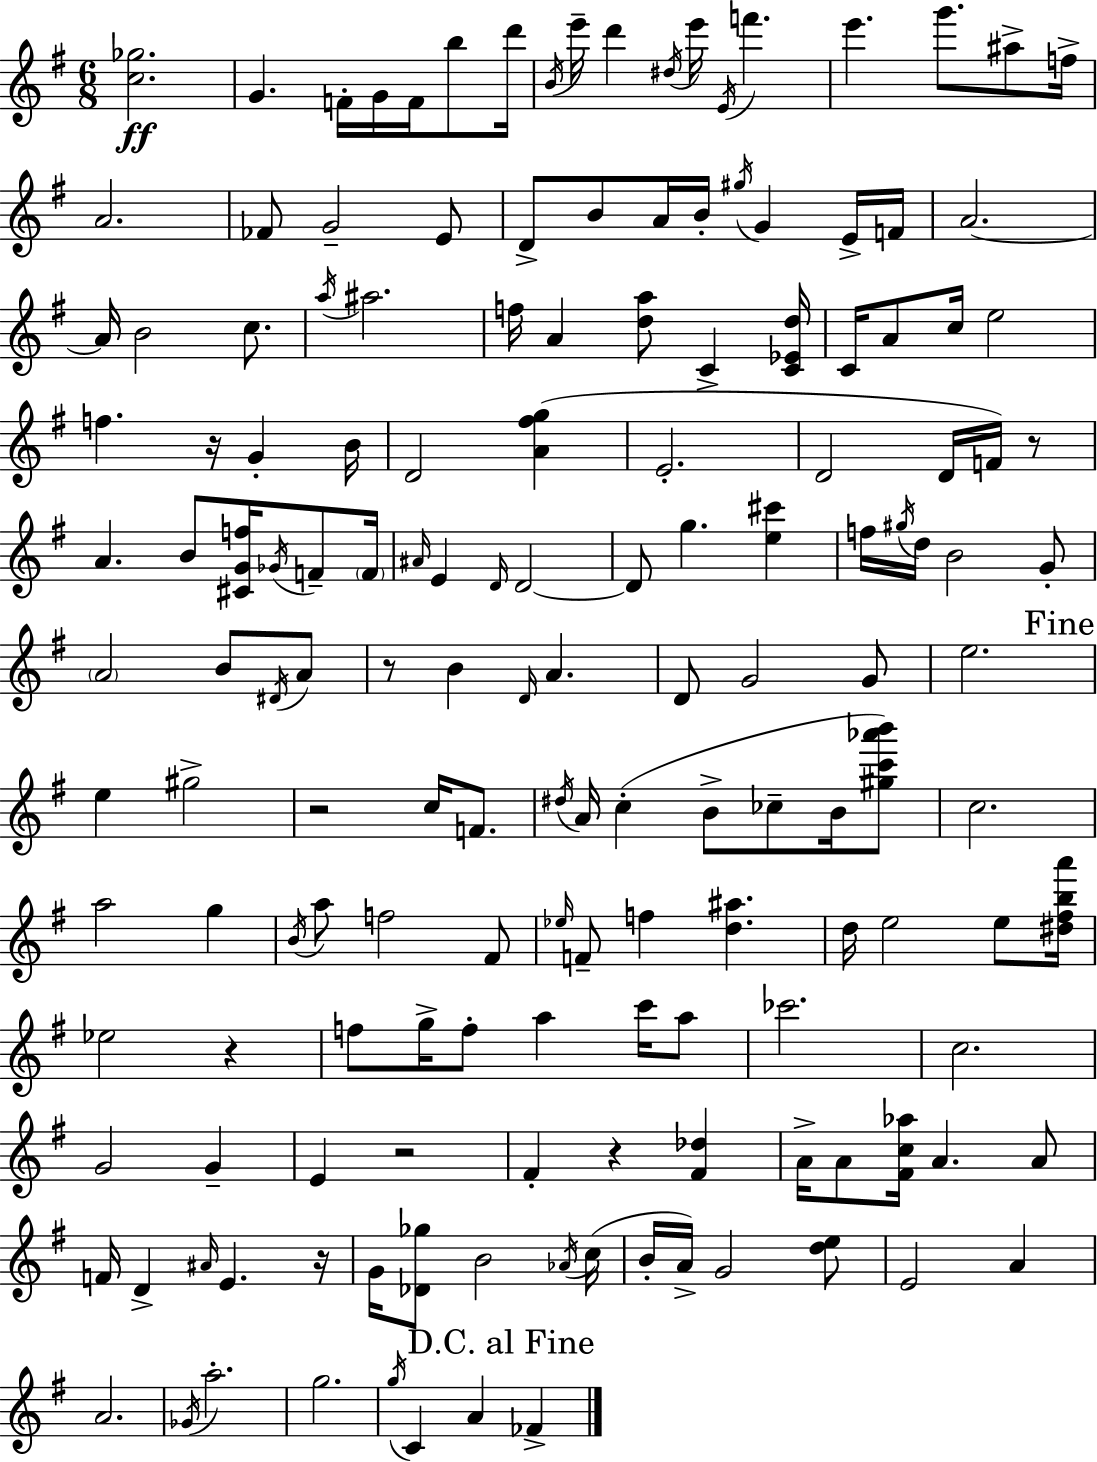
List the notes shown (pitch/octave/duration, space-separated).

[C5,Gb5]/h. G4/q. F4/s G4/s F4/s B5/e D6/s {B4/s} E6/s D6/q {D#5/s} E6/s {E4/s} F6/q. E6/q. G6/e. A#5/e F5/s A4/h. Fb4/e G4/h E4/e D4/e B4/e A4/s B4/s {G#5/s} G4/q E4/s F4/s A4/h. A4/s B4/h C5/e. {A5/s} A#5/h. F5/s A4/q [D5,A5]/e C4/q [C4,Eb4,D5]/s C4/s A4/e C5/s E5/h F5/q. R/s G4/q B4/s D4/h [A4,F#5,G5]/q E4/h. D4/h D4/s F4/s R/e A4/q. B4/e [C#4,G4,F5]/s {Gb4/s} F4/e F4/s {A#4/s} E4/q {D4/s} D4/h D4/e G5/q. [E5,C#6]/q F5/s {G#5/s} D5/s B4/h G4/e A4/h B4/e {D#4/s} A4/e R/e B4/q {D4/s} A4/q. D4/e G4/h G4/e E5/h. E5/q G#5/h R/h C5/s F4/e. {D#5/s} A4/s C5/q B4/e Cb5/e B4/s [G#5,C6,Ab6,B6]/e C5/h. A5/h G5/q {B4/s} A5/e F5/h F#4/e {Eb5/s} F4/e F5/q [D5,A#5]/q. D5/s E5/h E5/e [D#5,F#5,B5,A6]/s Eb5/h R/q F5/e G5/s F5/e A5/q C6/s A5/e Cb6/h. C5/h. G4/h G4/q E4/q R/h F#4/q R/q [F#4,Db5]/q A4/s A4/e [F#4,C5,Ab5]/s A4/q. A4/e F4/s D4/q {A#4/s} E4/q. R/s G4/s [Db4,Gb5]/e B4/h {Ab4/s} C5/s B4/s A4/s G4/h [D5,E5]/e E4/h A4/q A4/h. {Gb4/s} A5/h. G5/h. {G5/s} C4/q A4/q Fb4/q